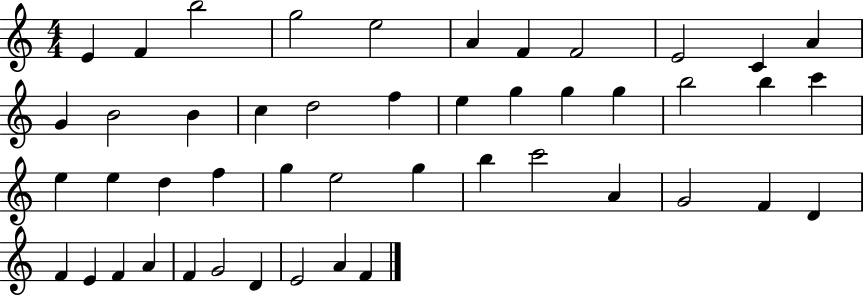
{
  \clef treble
  \numericTimeSignature
  \time 4/4
  \key c \major
  e'4 f'4 b''2 | g''2 e''2 | a'4 f'4 f'2 | e'2 c'4 a'4 | \break g'4 b'2 b'4 | c''4 d''2 f''4 | e''4 g''4 g''4 g''4 | b''2 b''4 c'''4 | \break e''4 e''4 d''4 f''4 | g''4 e''2 g''4 | b''4 c'''2 a'4 | g'2 f'4 d'4 | \break f'4 e'4 f'4 a'4 | f'4 g'2 d'4 | e'2 a'4 f'4 | \bar "|."
}